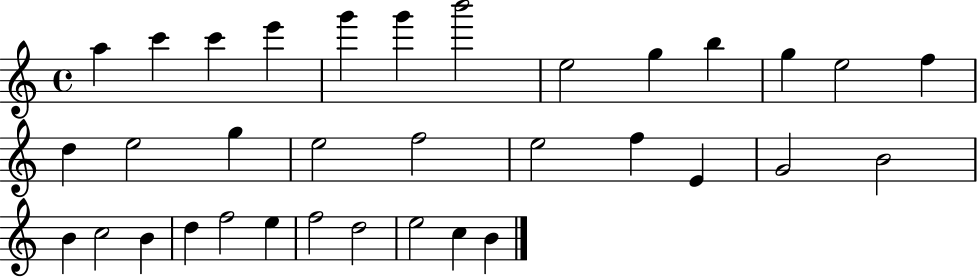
A5/q C6/q C6/q E6/q G6/q G6/q B6/h E5/h G5/q B5/q G5/q E5/h F5/q D5/q E5/h G5/q E5/h F5/h E5/h F5/q E4/q G4/h B4/h B4/q C5/h B4/q D5/q F5/h E5/q F5/h D5/h E5/h C5/q B4/q